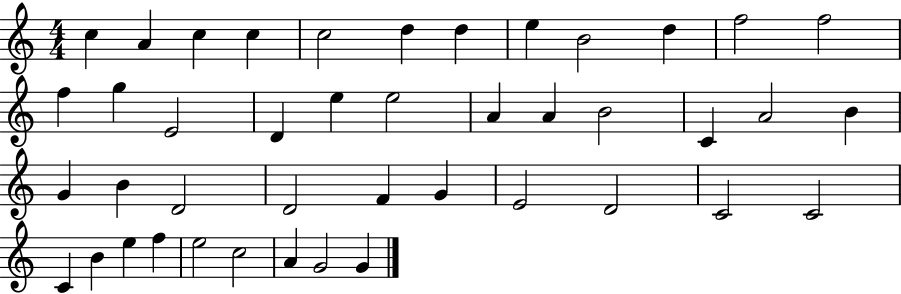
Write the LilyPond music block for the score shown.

{
  \clef treble
  \numericTimeSignature
  \time 4/4
  \key c \major
  c''4 a'4 c''4 c''4 | c''2 d''4 d''4 | e''4 b'2 d''4 | f''2 f''2 | \break f''4 g''4 e'2 | d'4 e''4 e''2 | a'4 a'4 b'2 | c'4 a'2 b'4 | \break g'4 b'4 d'2 | d'2 f'4 g'4 | e'2 d'2 | c'2 c'2 | \break c'4 b'4 e''4 f''4 | e''2 c''2 | a'4 g'2 g'4 | \bar "|."
}